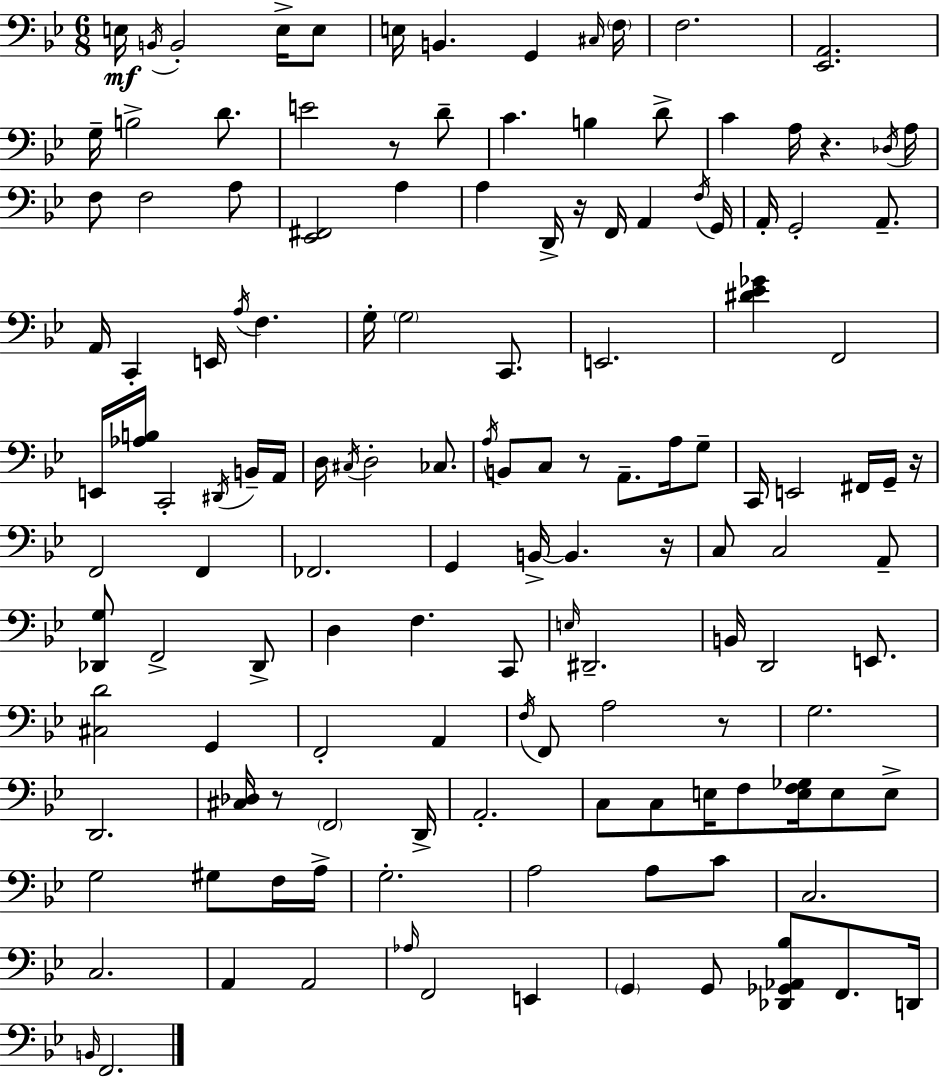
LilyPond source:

{
  \clef bass
  \numericTimeSignature
  \time 6/8
  \key g \minor
  e16\mf \acciaccatura { b,16 } b,2-. e16-> e8 | e16 b,4. g,4 \grace { cis16 } \parenthesize f16 | f2. | <ees, a,>2. | \break g16-- b2-> d'8. | e'2 r8 d'8-- | c'4. b4 d'8-> | c'4 a16 r4. \acciaccatura { des16 } a16 | \break f8 f2 a8 | <ees, fis,>2 a4 | a4 d,16-> r16 f,16 a,4 \acciaccatura { f16 } g,16 | a,16-. g,2-. a,8.-- | \break a,16 c,4-. e,16 \acciaccatura { a16 } f4. | g16-. \parenthesize g2 c,8. | e,2. | <dis' ees' ges'>4 f,2 | \break e,16 <aes b>16 c,2-. \acciaccatura { dis,16 } b,16-- a,16 | d16 \acciaccatura { cis16 } d2-. ces8. | \acciaccatura { a16 } b,8 c8 r8 a,8.-- a16 g8-- | c,16 e,2 fis,16 g,16-- r16 | \break f,2 f,4 | fes,2. | g,4 b,16->~ b,4. r16 | c8 c2 a,8-- | \break <des, g>8 f,2-> des,8-> | d4 f4. c,8 | \grace { e16 } dis,2.-- | b,16 d,2 e,8. | \break <cis d'>2 g,4 | f,2-. a,4 | \acciaccatura { f16 } f,8 a2 r8 | g2. | \break d,2. | <cis des>16 r8 \parenthesize f,2 d,16-> | a,2.-. | c8 c8 e16 f8 <e f ges>16 e8 e8-> | \break g2 gis8 f16 a16-> | g2.-. | a2 a8 c'8 | c2. | \break c2. | a,4 a,2 | \grace { aes16 } f,2 e,4 | \parenthesize g,4 g,8 <des, ges, aes, bes>8 f,8. d,16 | \break \grace { b,16 } f,2. | \bar "|."
}